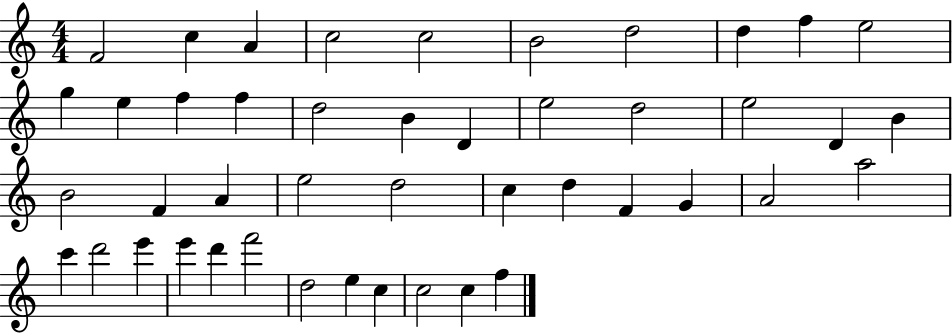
F4/h C5/q A4/q C5/h C5/h B4/h D5/h D5/q F5/q E5/h G5/q E5/q F5/q F5/q D5/h B4/q D4/q E5/h D5/h E5/h D4/q B4/q B4/h F4/q A4/q E5/h D5/h C5/q D5/q F4/q G4/q A4/h A5/h C6/q D6/h E6/q E6/q D6/q F6/h D5/h E5/q C5/q C5/h C5/q F5/q